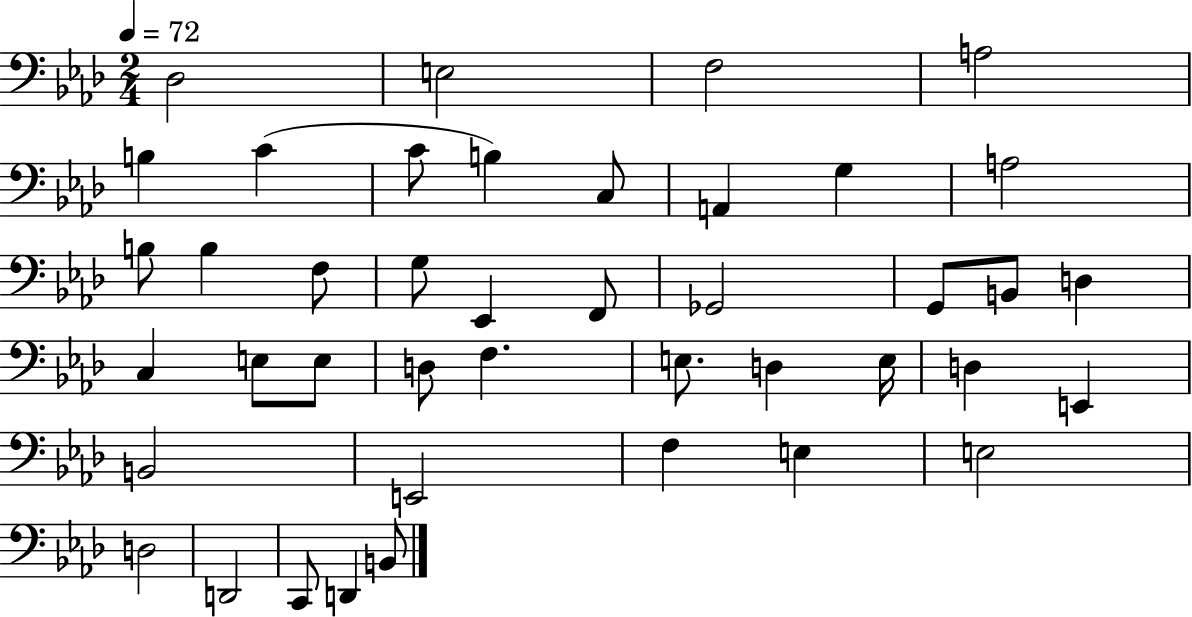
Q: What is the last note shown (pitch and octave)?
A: B2